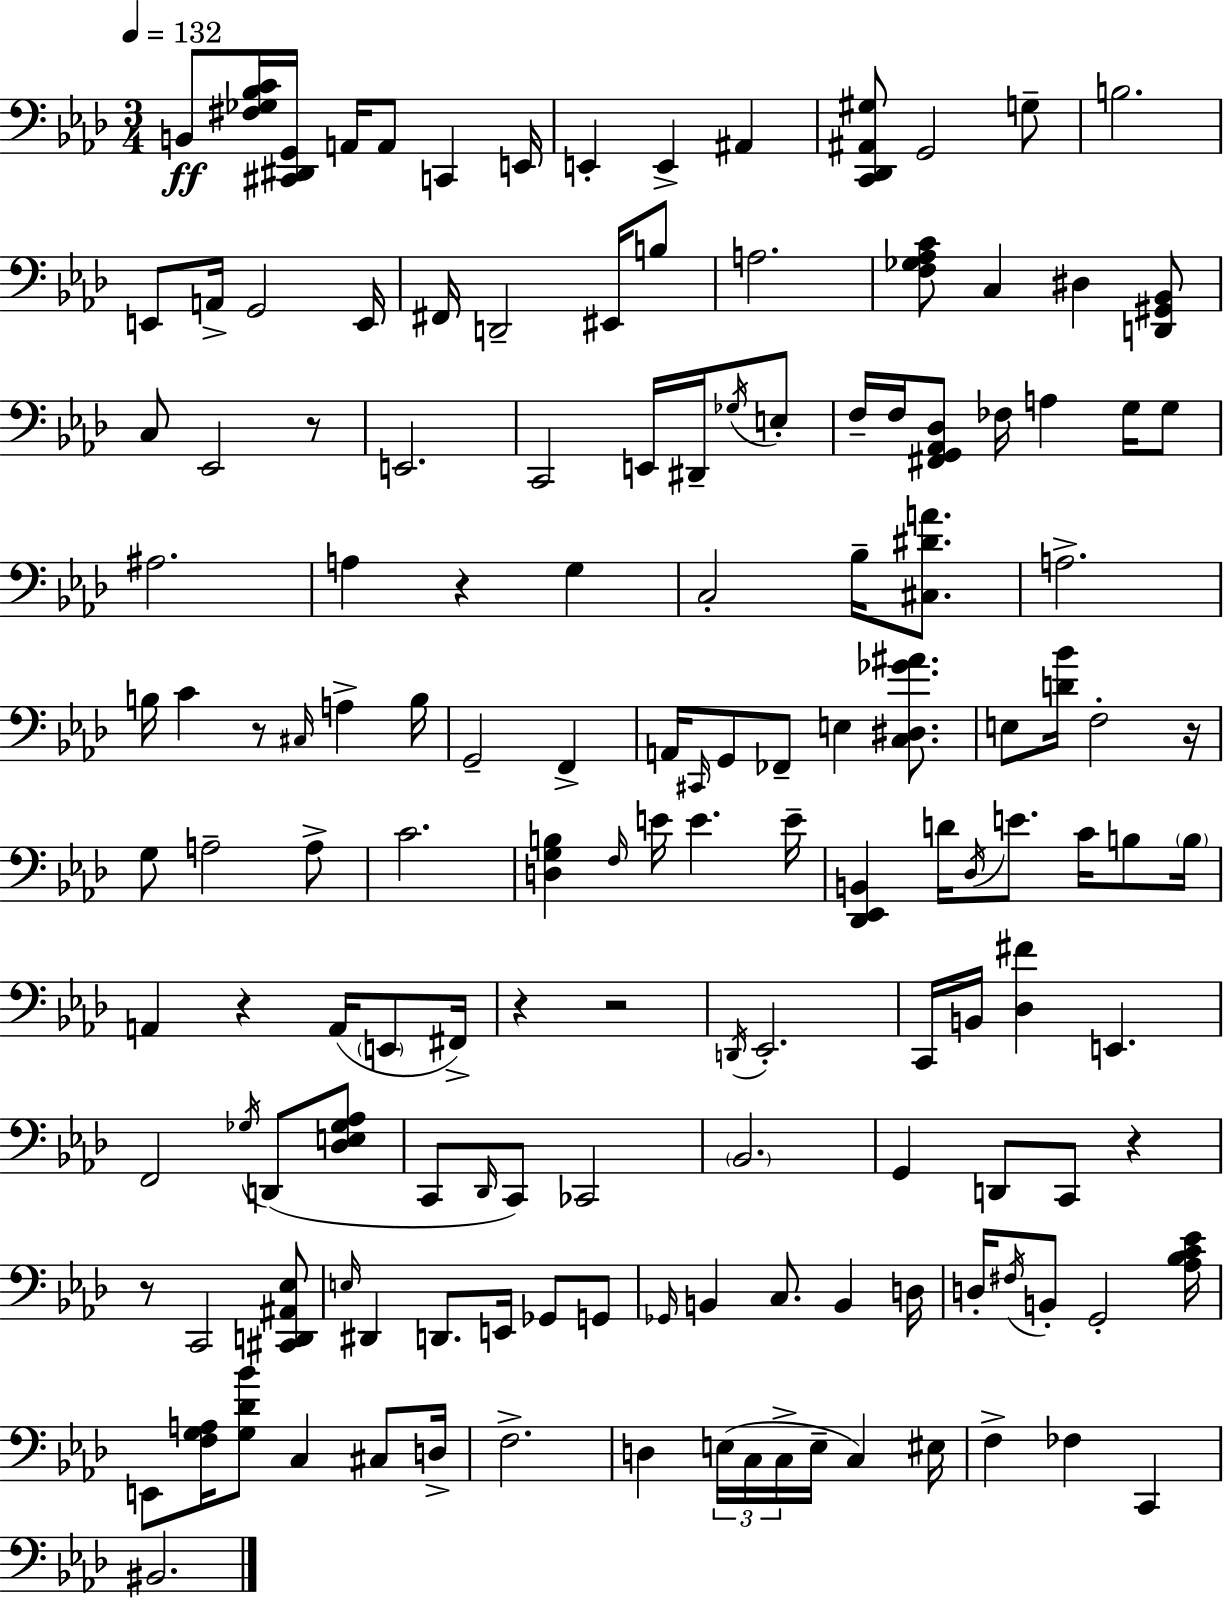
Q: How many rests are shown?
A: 9